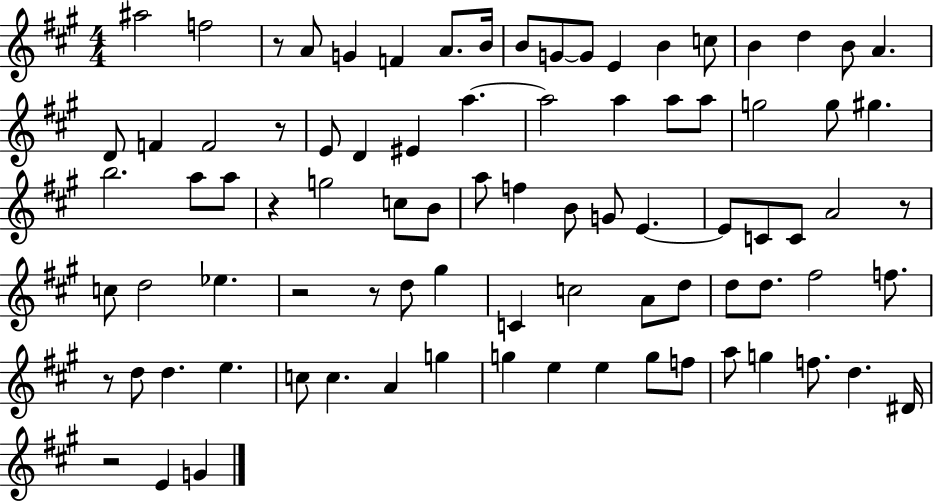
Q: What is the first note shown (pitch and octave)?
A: A#5